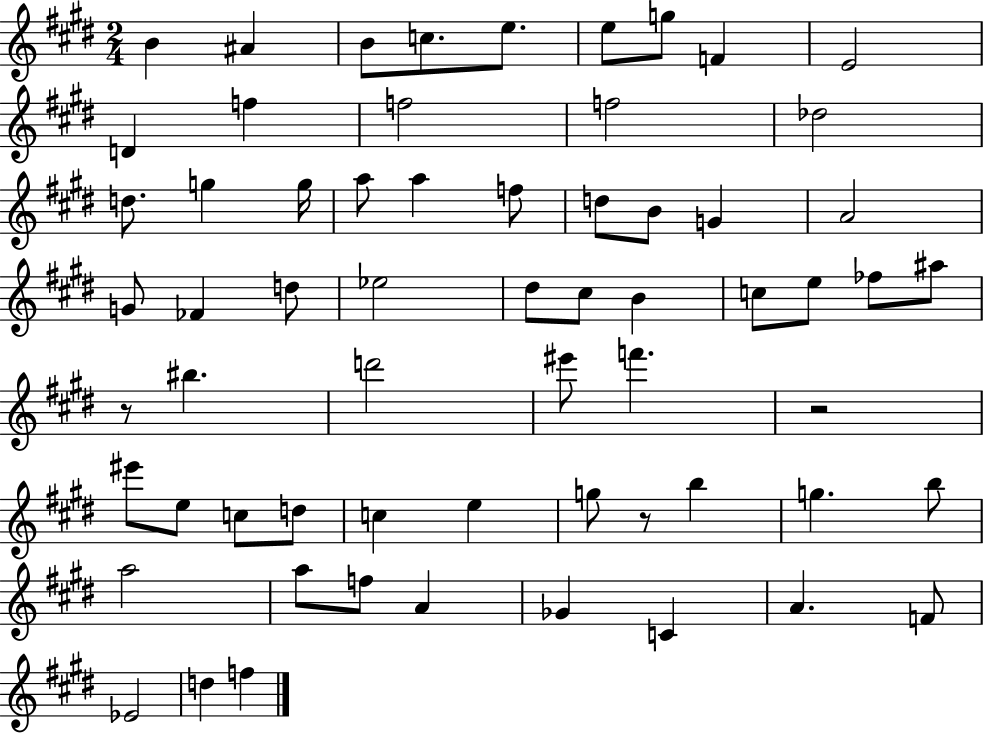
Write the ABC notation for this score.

X:1
T:
M:2/4
L:1/8
K:E
B2 ^A2 | B =c3/2 e3/2 | e =g =F2 | E4 |
=D2 =f2 | =f4 | =f4 | _d4 |
=d3/2 =g2 =g/2 | a a2 =f | =d B =G2 | A4 |
=G _F2 =d | _e4 | d c B2 | =c e _f ^a |
z ^b3 | =d'4 | ^e' =f'3 | z4 |
^e' =e =c =d | =c2 e2 | =g z b2 | =g3 b |
a4 | a =f A2 | _G2 =C2 | A3 =F |
_E4 | =d2 =f2 |]